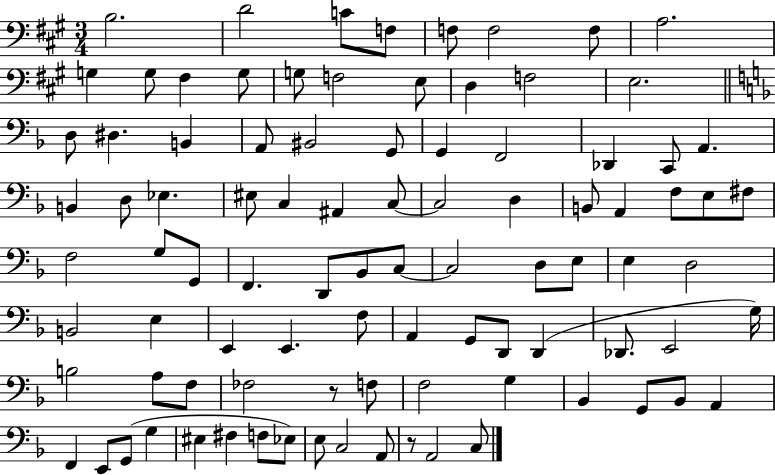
X:1
T:
M:3/4
L:1/8
K:A clef=bass
B,6 | D4 =C =F, | =F, =F,4 =F, | A,6 |
=G,2 =G, F,2 =G, | =G, =F,4 E, | D,2 =F,4 | E,6 ||
K:F clef=bass
D, ^D,3 =B,,2 | A,, ^B,,4 G,, | G,,2 F,,4 | _D,,2 C,, A,,3 |
=B,,2 D, _E,3 | ^E, C,2 ^A,,2 C,- | C,4 D,2 | =B,, A,,2 F, E, ^F, |
F,4 G, G,, | F,,3 D,, B,, C,- | C,4 D, E, | E,2 D,4 |
=B,,4 E,2 | E,,2 E,,3 F, | A,,2 G,, D,, (D,,2 | _D,,3/2 E,,4 G,/2) |
=B,4 A, F, | _F,4 z =F, | F,4 G,2 | B,,2 G,, B,, A,,2 |
F,,2 E,, (G,, G,2 | ^E,2 ^F,2 =F, _E,) | E, C,4 A,, | z A,,4 C, |]